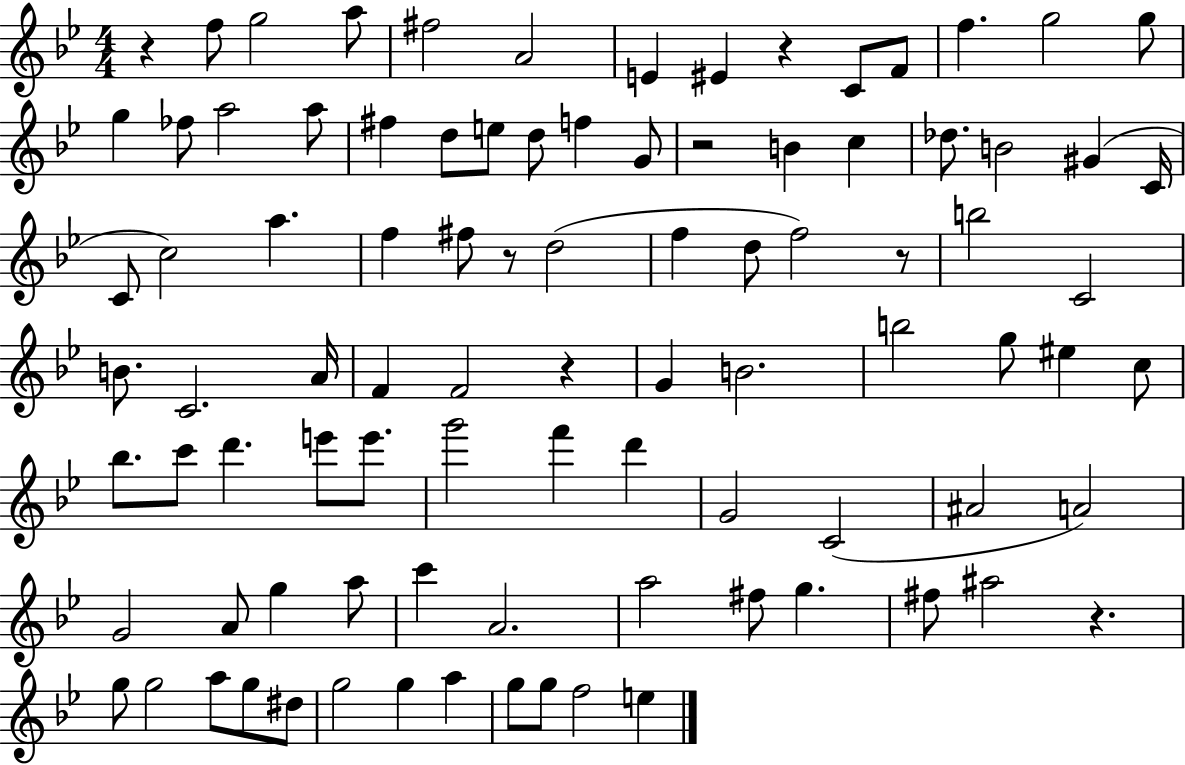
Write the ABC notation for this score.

X:1
T:
M:4/4
L:1/8
K:Bb
z2 f g4 a | ^f4 A4 | =E2 ^E2 z2 C F | f3 g4 g |
g2 _f a4 a | ^f2 d =e d =f2 G | z4 =B2 c2 | _d3/2 =B4 (^G2 C/2 |
C c4) a3 | f2 ^f z (d4 | f2 d f4) z | =b4 C4 |
=B3/2 C6 A/2 | F2 F4 z2 | G2 =B6 | =b4 g ^e2 c |
b3/2 c' d'3 =e' =e'3/2 | g'4 f'2 d'2 | G4 (C4 | ^A4 =A4) |
G4 A g2 a | c'2 A6 | a4 ^f g3 | ^f ^a4 z3 |
g g4 a g ^d | g4 g2 a2 | g g f4 =e2 |]